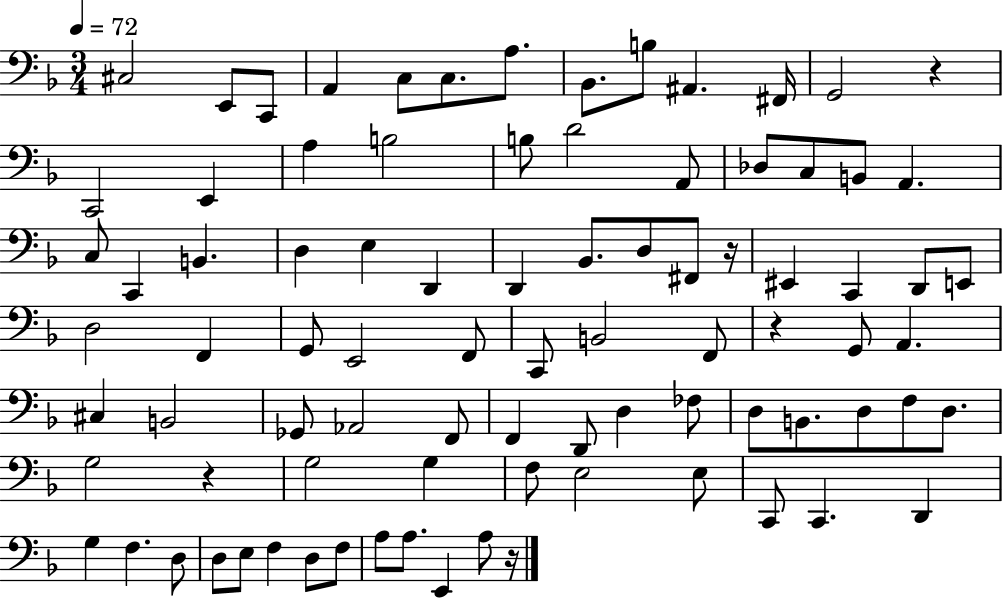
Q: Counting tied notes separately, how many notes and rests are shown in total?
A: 87